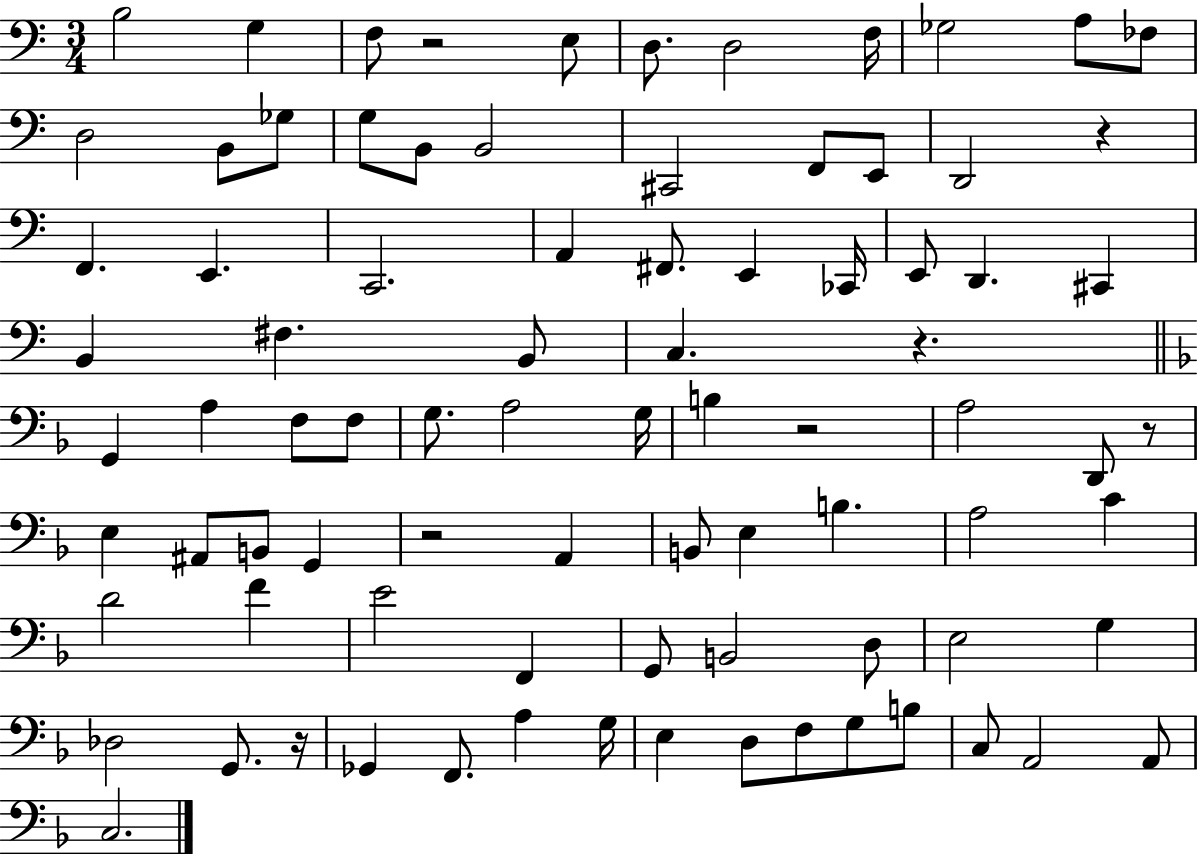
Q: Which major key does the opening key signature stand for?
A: C major